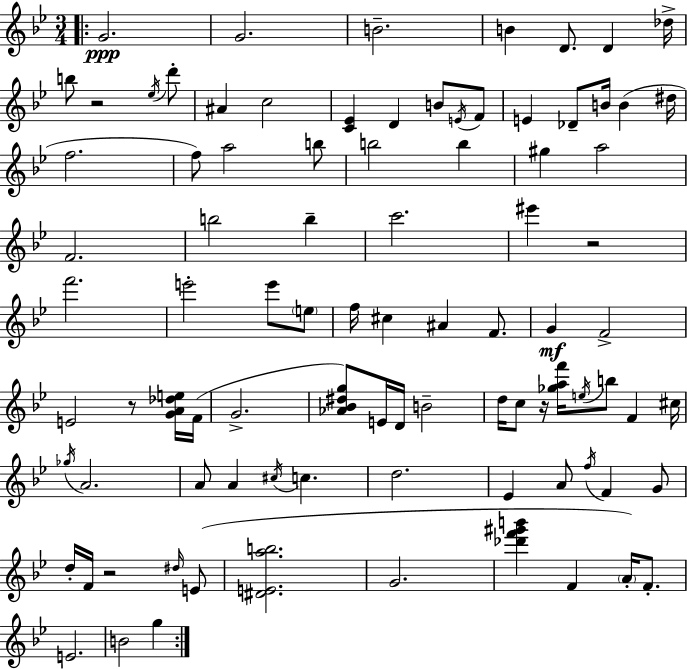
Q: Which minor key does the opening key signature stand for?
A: G minor